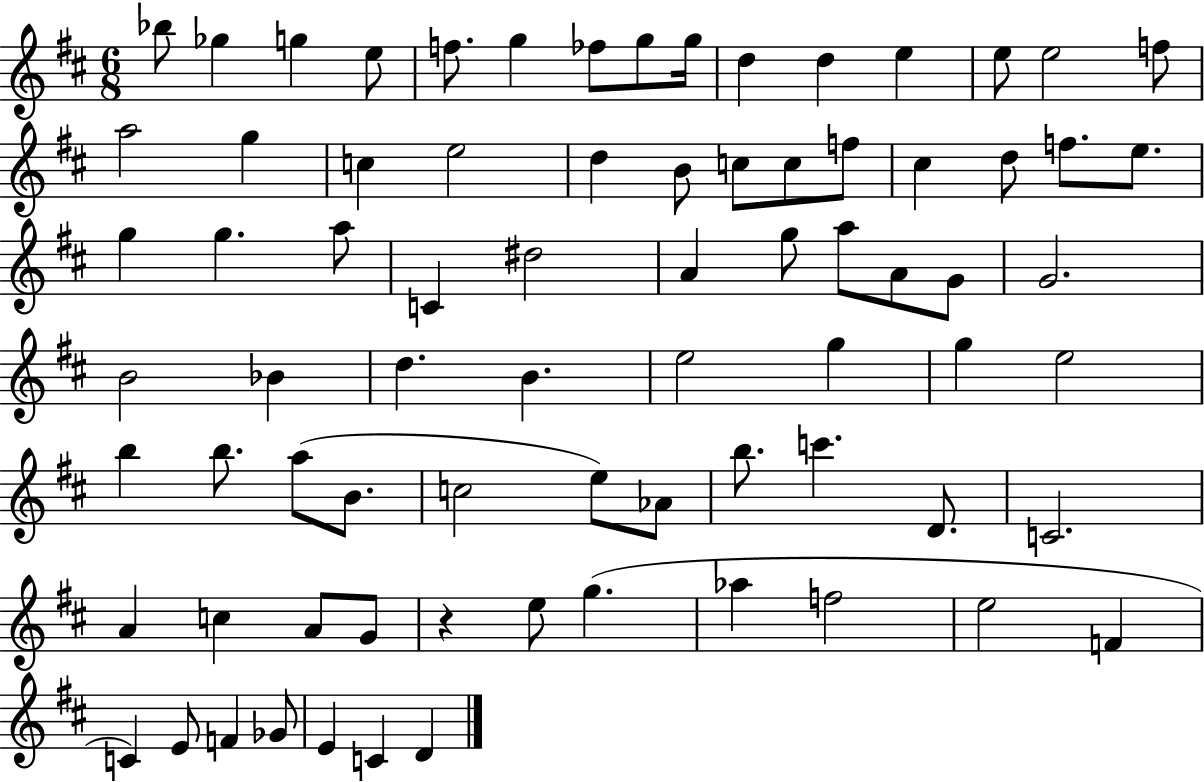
X:1
T:
M:6/8
L:1/8
K:D
_b _g2 =g2 e | =f3/2 g2 _f g g/2 | d2 d2 e2 | e e4 =f |
a4 g2 | =c2 e4 | d2 B =c =c =f | c2 d =f3/2 e3/2 |
g2 g3 a | =C2 ^d4 | A2 g a A G | G6 |
B4 _B2 | d3 B3 | e4 g2 | g2 e4 |
b2 b3/2 (a B3/2 | =c4 e) _A | b3/2 =c'3 D3/2 | =C6 |
A2 =c2 A G | z2 e (g3 | _a2 =f4 | e4 =F2 |
=C2) E =F2 _G | E2 =C2 D2 |]